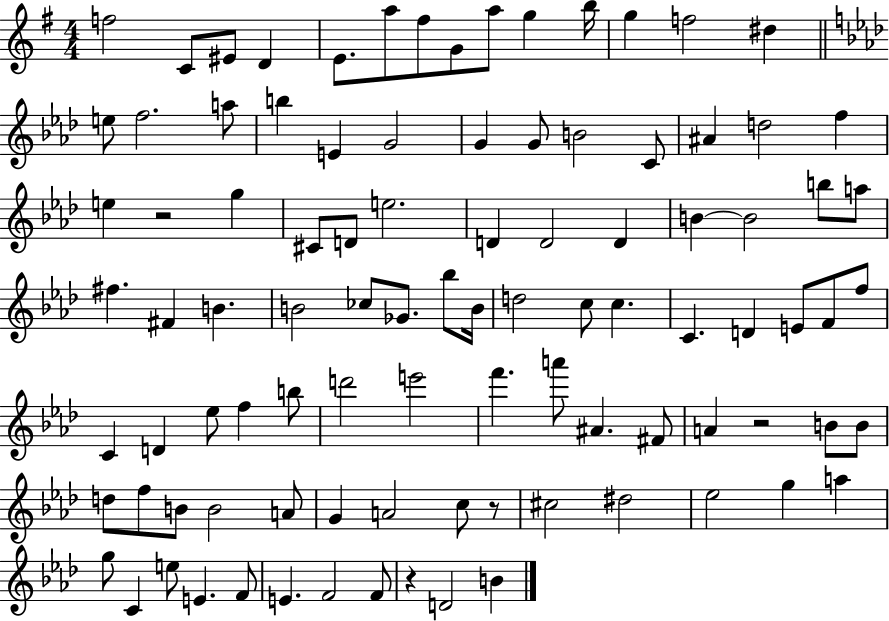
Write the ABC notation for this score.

X:1
T:
M:4/4
L:1/8
K:G
=f4 C ^E D2 | E3/2 a f G a g2 b/2 | g2 =f4 ^d2 ||
K:Ab
=e f6 =a | =b2 =E2 G4 | G2 G =B4 C | ^A2 =d4 f2 |
=e2 z4 g2 | ^C =D =e6 | =D2 =D4 =D2 | =B2- =B4 =b =a |
^f3 ^F2 =B3 | =B4 _c _G3/2 _b =B/2 | =d4 c c3 | C3 =D2 =E F f |
C2 =D2 e f2 =b | =d'4 =e'4 | f'3 =a' ^A3 ^F | =A2 z4 =B =B |
=d f =B =B4 =A | G2 =A4 c z | ^c4 ^d4 | e4 g2 =a2 |
g C2 =e =E3 F | =E3 F4 F | z2 =D4 =B2 |]